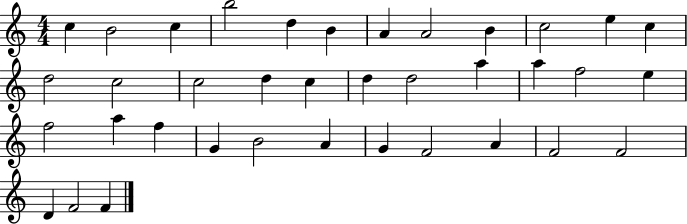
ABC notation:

X:1
T:
M:4/4
L:1/8
K:C
c2 B4 c2 | b4 d2 B2 | A2 A4 B2 | c4 e2 c2 |
d4 c4 | c4 d2 c2 | d2 d4 a2 | a2 f4 e2 |
f4 a2 f2 | G2 B4 A2 | G2 F4 A2 | F4 F4 |
D2 F4 F2 |]